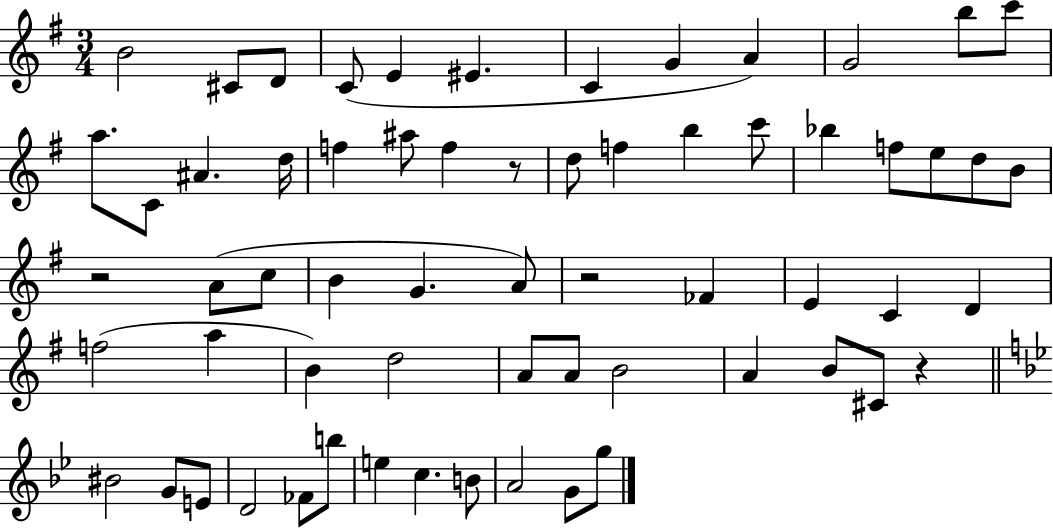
B4/h C#4/e D4/e C4/e E4/q E#4/q. C4/q G4/q A4/q G4/h B5/e C6/e A5/e. C4/e A#4/q. D5/s F5/q A#5/e F5/q R/e D5/e F5/q B5/q C6/e Bb5/q F5/e E5/e D5/e B4/e R/h A4/e C5/e B4/q G4/q. A4/e R/h Fb4/q E4/q C4/q D4/q F5/h A5/q B4/q D5/h A4/e A4/e B4/h A4/q B4/e C#4/e R/q B#4/h G4/e E4/e D4/h Fb4/e B5/e E5/q C5/q. B4/e A4/h G4/e G5/e